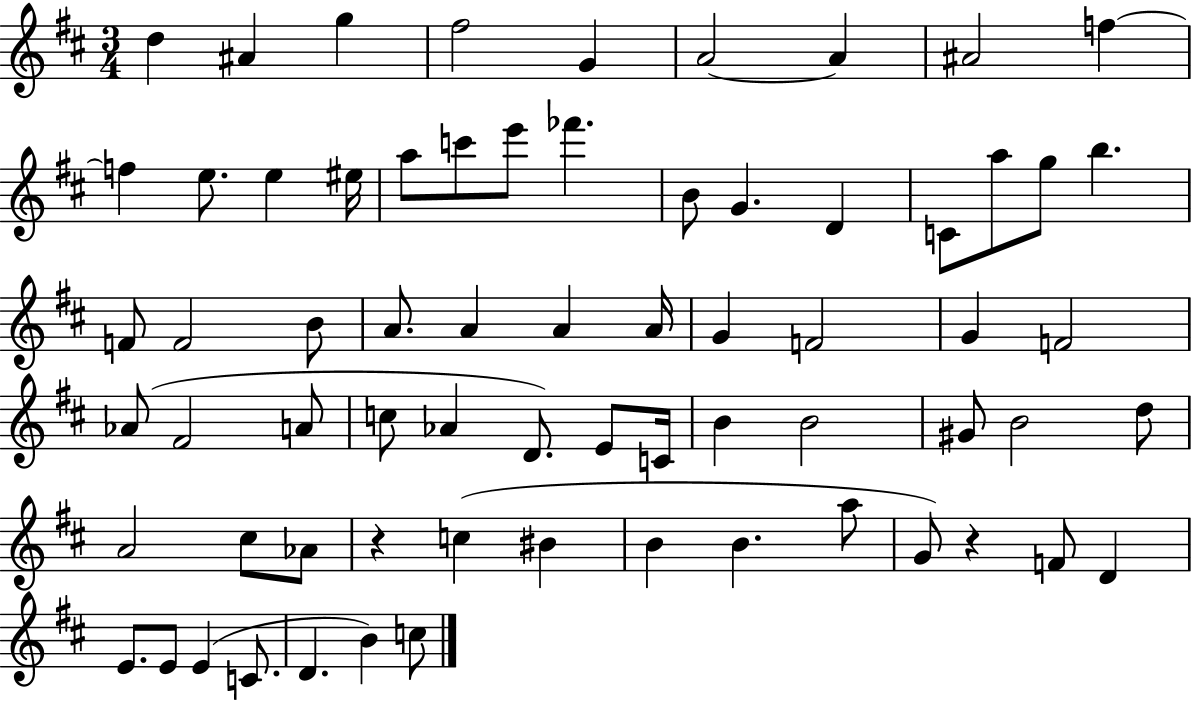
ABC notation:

X:1
T:
M:3/4
L:1/8
K:D
d2 ^A2 g2 | f4 G2 | A4- A2 | ^A4 =f2- |
=f2 e3/2 e2 ^e/2 | a =c' e' _f'3 | B G3 D2 | =C a g b3 |
=F =F4 B | A3/2 A2 A2 A/2 | G2 =F4 | G2 =F4 |
(_A F4 =A | =c _A2 D3/2) E =C/2 | B2 B4 | ^G B4 d |
A4 c _A | z2 (=c2 ^B2 | B2 B3 a | G) z2 =F D2 |
E3/2 E (E2 =C3/2 | D3 B2) =c |]